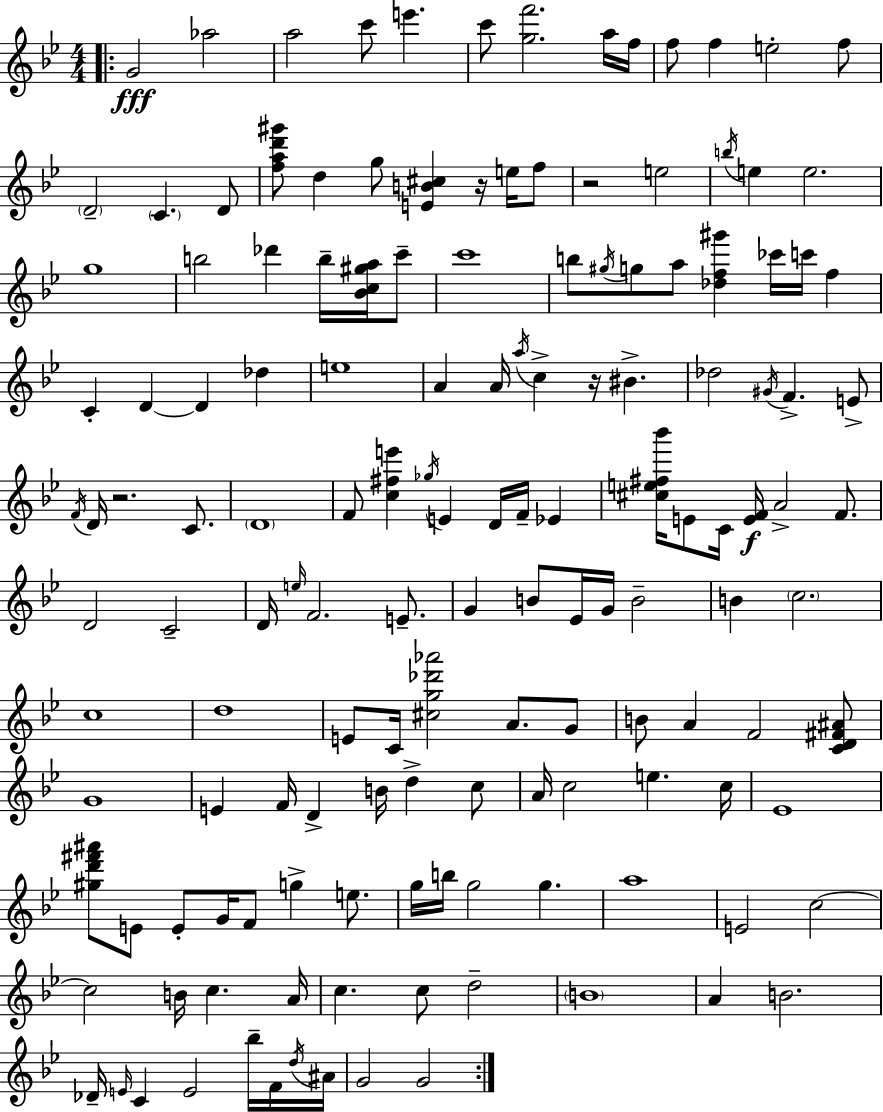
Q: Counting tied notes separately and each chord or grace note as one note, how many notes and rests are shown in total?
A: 146